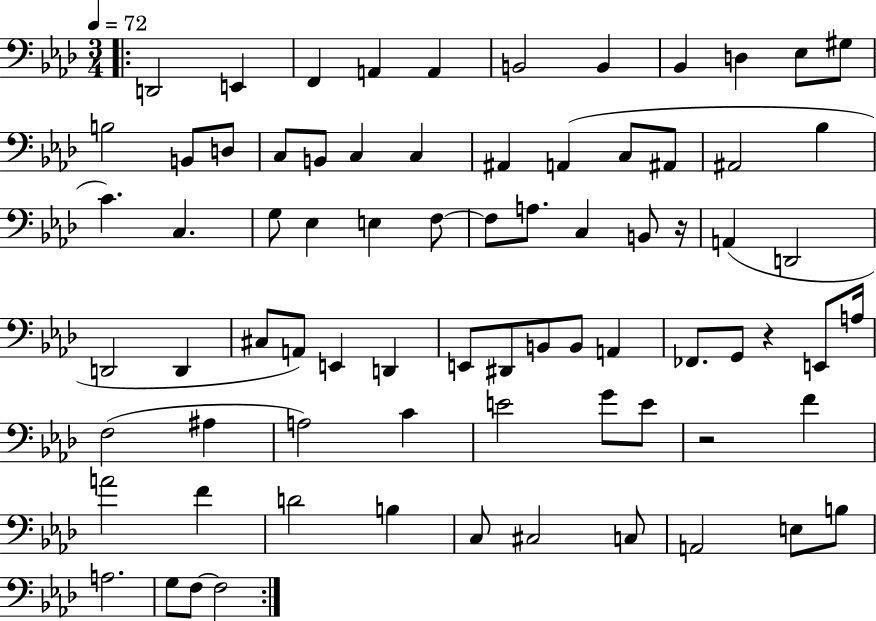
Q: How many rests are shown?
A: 3